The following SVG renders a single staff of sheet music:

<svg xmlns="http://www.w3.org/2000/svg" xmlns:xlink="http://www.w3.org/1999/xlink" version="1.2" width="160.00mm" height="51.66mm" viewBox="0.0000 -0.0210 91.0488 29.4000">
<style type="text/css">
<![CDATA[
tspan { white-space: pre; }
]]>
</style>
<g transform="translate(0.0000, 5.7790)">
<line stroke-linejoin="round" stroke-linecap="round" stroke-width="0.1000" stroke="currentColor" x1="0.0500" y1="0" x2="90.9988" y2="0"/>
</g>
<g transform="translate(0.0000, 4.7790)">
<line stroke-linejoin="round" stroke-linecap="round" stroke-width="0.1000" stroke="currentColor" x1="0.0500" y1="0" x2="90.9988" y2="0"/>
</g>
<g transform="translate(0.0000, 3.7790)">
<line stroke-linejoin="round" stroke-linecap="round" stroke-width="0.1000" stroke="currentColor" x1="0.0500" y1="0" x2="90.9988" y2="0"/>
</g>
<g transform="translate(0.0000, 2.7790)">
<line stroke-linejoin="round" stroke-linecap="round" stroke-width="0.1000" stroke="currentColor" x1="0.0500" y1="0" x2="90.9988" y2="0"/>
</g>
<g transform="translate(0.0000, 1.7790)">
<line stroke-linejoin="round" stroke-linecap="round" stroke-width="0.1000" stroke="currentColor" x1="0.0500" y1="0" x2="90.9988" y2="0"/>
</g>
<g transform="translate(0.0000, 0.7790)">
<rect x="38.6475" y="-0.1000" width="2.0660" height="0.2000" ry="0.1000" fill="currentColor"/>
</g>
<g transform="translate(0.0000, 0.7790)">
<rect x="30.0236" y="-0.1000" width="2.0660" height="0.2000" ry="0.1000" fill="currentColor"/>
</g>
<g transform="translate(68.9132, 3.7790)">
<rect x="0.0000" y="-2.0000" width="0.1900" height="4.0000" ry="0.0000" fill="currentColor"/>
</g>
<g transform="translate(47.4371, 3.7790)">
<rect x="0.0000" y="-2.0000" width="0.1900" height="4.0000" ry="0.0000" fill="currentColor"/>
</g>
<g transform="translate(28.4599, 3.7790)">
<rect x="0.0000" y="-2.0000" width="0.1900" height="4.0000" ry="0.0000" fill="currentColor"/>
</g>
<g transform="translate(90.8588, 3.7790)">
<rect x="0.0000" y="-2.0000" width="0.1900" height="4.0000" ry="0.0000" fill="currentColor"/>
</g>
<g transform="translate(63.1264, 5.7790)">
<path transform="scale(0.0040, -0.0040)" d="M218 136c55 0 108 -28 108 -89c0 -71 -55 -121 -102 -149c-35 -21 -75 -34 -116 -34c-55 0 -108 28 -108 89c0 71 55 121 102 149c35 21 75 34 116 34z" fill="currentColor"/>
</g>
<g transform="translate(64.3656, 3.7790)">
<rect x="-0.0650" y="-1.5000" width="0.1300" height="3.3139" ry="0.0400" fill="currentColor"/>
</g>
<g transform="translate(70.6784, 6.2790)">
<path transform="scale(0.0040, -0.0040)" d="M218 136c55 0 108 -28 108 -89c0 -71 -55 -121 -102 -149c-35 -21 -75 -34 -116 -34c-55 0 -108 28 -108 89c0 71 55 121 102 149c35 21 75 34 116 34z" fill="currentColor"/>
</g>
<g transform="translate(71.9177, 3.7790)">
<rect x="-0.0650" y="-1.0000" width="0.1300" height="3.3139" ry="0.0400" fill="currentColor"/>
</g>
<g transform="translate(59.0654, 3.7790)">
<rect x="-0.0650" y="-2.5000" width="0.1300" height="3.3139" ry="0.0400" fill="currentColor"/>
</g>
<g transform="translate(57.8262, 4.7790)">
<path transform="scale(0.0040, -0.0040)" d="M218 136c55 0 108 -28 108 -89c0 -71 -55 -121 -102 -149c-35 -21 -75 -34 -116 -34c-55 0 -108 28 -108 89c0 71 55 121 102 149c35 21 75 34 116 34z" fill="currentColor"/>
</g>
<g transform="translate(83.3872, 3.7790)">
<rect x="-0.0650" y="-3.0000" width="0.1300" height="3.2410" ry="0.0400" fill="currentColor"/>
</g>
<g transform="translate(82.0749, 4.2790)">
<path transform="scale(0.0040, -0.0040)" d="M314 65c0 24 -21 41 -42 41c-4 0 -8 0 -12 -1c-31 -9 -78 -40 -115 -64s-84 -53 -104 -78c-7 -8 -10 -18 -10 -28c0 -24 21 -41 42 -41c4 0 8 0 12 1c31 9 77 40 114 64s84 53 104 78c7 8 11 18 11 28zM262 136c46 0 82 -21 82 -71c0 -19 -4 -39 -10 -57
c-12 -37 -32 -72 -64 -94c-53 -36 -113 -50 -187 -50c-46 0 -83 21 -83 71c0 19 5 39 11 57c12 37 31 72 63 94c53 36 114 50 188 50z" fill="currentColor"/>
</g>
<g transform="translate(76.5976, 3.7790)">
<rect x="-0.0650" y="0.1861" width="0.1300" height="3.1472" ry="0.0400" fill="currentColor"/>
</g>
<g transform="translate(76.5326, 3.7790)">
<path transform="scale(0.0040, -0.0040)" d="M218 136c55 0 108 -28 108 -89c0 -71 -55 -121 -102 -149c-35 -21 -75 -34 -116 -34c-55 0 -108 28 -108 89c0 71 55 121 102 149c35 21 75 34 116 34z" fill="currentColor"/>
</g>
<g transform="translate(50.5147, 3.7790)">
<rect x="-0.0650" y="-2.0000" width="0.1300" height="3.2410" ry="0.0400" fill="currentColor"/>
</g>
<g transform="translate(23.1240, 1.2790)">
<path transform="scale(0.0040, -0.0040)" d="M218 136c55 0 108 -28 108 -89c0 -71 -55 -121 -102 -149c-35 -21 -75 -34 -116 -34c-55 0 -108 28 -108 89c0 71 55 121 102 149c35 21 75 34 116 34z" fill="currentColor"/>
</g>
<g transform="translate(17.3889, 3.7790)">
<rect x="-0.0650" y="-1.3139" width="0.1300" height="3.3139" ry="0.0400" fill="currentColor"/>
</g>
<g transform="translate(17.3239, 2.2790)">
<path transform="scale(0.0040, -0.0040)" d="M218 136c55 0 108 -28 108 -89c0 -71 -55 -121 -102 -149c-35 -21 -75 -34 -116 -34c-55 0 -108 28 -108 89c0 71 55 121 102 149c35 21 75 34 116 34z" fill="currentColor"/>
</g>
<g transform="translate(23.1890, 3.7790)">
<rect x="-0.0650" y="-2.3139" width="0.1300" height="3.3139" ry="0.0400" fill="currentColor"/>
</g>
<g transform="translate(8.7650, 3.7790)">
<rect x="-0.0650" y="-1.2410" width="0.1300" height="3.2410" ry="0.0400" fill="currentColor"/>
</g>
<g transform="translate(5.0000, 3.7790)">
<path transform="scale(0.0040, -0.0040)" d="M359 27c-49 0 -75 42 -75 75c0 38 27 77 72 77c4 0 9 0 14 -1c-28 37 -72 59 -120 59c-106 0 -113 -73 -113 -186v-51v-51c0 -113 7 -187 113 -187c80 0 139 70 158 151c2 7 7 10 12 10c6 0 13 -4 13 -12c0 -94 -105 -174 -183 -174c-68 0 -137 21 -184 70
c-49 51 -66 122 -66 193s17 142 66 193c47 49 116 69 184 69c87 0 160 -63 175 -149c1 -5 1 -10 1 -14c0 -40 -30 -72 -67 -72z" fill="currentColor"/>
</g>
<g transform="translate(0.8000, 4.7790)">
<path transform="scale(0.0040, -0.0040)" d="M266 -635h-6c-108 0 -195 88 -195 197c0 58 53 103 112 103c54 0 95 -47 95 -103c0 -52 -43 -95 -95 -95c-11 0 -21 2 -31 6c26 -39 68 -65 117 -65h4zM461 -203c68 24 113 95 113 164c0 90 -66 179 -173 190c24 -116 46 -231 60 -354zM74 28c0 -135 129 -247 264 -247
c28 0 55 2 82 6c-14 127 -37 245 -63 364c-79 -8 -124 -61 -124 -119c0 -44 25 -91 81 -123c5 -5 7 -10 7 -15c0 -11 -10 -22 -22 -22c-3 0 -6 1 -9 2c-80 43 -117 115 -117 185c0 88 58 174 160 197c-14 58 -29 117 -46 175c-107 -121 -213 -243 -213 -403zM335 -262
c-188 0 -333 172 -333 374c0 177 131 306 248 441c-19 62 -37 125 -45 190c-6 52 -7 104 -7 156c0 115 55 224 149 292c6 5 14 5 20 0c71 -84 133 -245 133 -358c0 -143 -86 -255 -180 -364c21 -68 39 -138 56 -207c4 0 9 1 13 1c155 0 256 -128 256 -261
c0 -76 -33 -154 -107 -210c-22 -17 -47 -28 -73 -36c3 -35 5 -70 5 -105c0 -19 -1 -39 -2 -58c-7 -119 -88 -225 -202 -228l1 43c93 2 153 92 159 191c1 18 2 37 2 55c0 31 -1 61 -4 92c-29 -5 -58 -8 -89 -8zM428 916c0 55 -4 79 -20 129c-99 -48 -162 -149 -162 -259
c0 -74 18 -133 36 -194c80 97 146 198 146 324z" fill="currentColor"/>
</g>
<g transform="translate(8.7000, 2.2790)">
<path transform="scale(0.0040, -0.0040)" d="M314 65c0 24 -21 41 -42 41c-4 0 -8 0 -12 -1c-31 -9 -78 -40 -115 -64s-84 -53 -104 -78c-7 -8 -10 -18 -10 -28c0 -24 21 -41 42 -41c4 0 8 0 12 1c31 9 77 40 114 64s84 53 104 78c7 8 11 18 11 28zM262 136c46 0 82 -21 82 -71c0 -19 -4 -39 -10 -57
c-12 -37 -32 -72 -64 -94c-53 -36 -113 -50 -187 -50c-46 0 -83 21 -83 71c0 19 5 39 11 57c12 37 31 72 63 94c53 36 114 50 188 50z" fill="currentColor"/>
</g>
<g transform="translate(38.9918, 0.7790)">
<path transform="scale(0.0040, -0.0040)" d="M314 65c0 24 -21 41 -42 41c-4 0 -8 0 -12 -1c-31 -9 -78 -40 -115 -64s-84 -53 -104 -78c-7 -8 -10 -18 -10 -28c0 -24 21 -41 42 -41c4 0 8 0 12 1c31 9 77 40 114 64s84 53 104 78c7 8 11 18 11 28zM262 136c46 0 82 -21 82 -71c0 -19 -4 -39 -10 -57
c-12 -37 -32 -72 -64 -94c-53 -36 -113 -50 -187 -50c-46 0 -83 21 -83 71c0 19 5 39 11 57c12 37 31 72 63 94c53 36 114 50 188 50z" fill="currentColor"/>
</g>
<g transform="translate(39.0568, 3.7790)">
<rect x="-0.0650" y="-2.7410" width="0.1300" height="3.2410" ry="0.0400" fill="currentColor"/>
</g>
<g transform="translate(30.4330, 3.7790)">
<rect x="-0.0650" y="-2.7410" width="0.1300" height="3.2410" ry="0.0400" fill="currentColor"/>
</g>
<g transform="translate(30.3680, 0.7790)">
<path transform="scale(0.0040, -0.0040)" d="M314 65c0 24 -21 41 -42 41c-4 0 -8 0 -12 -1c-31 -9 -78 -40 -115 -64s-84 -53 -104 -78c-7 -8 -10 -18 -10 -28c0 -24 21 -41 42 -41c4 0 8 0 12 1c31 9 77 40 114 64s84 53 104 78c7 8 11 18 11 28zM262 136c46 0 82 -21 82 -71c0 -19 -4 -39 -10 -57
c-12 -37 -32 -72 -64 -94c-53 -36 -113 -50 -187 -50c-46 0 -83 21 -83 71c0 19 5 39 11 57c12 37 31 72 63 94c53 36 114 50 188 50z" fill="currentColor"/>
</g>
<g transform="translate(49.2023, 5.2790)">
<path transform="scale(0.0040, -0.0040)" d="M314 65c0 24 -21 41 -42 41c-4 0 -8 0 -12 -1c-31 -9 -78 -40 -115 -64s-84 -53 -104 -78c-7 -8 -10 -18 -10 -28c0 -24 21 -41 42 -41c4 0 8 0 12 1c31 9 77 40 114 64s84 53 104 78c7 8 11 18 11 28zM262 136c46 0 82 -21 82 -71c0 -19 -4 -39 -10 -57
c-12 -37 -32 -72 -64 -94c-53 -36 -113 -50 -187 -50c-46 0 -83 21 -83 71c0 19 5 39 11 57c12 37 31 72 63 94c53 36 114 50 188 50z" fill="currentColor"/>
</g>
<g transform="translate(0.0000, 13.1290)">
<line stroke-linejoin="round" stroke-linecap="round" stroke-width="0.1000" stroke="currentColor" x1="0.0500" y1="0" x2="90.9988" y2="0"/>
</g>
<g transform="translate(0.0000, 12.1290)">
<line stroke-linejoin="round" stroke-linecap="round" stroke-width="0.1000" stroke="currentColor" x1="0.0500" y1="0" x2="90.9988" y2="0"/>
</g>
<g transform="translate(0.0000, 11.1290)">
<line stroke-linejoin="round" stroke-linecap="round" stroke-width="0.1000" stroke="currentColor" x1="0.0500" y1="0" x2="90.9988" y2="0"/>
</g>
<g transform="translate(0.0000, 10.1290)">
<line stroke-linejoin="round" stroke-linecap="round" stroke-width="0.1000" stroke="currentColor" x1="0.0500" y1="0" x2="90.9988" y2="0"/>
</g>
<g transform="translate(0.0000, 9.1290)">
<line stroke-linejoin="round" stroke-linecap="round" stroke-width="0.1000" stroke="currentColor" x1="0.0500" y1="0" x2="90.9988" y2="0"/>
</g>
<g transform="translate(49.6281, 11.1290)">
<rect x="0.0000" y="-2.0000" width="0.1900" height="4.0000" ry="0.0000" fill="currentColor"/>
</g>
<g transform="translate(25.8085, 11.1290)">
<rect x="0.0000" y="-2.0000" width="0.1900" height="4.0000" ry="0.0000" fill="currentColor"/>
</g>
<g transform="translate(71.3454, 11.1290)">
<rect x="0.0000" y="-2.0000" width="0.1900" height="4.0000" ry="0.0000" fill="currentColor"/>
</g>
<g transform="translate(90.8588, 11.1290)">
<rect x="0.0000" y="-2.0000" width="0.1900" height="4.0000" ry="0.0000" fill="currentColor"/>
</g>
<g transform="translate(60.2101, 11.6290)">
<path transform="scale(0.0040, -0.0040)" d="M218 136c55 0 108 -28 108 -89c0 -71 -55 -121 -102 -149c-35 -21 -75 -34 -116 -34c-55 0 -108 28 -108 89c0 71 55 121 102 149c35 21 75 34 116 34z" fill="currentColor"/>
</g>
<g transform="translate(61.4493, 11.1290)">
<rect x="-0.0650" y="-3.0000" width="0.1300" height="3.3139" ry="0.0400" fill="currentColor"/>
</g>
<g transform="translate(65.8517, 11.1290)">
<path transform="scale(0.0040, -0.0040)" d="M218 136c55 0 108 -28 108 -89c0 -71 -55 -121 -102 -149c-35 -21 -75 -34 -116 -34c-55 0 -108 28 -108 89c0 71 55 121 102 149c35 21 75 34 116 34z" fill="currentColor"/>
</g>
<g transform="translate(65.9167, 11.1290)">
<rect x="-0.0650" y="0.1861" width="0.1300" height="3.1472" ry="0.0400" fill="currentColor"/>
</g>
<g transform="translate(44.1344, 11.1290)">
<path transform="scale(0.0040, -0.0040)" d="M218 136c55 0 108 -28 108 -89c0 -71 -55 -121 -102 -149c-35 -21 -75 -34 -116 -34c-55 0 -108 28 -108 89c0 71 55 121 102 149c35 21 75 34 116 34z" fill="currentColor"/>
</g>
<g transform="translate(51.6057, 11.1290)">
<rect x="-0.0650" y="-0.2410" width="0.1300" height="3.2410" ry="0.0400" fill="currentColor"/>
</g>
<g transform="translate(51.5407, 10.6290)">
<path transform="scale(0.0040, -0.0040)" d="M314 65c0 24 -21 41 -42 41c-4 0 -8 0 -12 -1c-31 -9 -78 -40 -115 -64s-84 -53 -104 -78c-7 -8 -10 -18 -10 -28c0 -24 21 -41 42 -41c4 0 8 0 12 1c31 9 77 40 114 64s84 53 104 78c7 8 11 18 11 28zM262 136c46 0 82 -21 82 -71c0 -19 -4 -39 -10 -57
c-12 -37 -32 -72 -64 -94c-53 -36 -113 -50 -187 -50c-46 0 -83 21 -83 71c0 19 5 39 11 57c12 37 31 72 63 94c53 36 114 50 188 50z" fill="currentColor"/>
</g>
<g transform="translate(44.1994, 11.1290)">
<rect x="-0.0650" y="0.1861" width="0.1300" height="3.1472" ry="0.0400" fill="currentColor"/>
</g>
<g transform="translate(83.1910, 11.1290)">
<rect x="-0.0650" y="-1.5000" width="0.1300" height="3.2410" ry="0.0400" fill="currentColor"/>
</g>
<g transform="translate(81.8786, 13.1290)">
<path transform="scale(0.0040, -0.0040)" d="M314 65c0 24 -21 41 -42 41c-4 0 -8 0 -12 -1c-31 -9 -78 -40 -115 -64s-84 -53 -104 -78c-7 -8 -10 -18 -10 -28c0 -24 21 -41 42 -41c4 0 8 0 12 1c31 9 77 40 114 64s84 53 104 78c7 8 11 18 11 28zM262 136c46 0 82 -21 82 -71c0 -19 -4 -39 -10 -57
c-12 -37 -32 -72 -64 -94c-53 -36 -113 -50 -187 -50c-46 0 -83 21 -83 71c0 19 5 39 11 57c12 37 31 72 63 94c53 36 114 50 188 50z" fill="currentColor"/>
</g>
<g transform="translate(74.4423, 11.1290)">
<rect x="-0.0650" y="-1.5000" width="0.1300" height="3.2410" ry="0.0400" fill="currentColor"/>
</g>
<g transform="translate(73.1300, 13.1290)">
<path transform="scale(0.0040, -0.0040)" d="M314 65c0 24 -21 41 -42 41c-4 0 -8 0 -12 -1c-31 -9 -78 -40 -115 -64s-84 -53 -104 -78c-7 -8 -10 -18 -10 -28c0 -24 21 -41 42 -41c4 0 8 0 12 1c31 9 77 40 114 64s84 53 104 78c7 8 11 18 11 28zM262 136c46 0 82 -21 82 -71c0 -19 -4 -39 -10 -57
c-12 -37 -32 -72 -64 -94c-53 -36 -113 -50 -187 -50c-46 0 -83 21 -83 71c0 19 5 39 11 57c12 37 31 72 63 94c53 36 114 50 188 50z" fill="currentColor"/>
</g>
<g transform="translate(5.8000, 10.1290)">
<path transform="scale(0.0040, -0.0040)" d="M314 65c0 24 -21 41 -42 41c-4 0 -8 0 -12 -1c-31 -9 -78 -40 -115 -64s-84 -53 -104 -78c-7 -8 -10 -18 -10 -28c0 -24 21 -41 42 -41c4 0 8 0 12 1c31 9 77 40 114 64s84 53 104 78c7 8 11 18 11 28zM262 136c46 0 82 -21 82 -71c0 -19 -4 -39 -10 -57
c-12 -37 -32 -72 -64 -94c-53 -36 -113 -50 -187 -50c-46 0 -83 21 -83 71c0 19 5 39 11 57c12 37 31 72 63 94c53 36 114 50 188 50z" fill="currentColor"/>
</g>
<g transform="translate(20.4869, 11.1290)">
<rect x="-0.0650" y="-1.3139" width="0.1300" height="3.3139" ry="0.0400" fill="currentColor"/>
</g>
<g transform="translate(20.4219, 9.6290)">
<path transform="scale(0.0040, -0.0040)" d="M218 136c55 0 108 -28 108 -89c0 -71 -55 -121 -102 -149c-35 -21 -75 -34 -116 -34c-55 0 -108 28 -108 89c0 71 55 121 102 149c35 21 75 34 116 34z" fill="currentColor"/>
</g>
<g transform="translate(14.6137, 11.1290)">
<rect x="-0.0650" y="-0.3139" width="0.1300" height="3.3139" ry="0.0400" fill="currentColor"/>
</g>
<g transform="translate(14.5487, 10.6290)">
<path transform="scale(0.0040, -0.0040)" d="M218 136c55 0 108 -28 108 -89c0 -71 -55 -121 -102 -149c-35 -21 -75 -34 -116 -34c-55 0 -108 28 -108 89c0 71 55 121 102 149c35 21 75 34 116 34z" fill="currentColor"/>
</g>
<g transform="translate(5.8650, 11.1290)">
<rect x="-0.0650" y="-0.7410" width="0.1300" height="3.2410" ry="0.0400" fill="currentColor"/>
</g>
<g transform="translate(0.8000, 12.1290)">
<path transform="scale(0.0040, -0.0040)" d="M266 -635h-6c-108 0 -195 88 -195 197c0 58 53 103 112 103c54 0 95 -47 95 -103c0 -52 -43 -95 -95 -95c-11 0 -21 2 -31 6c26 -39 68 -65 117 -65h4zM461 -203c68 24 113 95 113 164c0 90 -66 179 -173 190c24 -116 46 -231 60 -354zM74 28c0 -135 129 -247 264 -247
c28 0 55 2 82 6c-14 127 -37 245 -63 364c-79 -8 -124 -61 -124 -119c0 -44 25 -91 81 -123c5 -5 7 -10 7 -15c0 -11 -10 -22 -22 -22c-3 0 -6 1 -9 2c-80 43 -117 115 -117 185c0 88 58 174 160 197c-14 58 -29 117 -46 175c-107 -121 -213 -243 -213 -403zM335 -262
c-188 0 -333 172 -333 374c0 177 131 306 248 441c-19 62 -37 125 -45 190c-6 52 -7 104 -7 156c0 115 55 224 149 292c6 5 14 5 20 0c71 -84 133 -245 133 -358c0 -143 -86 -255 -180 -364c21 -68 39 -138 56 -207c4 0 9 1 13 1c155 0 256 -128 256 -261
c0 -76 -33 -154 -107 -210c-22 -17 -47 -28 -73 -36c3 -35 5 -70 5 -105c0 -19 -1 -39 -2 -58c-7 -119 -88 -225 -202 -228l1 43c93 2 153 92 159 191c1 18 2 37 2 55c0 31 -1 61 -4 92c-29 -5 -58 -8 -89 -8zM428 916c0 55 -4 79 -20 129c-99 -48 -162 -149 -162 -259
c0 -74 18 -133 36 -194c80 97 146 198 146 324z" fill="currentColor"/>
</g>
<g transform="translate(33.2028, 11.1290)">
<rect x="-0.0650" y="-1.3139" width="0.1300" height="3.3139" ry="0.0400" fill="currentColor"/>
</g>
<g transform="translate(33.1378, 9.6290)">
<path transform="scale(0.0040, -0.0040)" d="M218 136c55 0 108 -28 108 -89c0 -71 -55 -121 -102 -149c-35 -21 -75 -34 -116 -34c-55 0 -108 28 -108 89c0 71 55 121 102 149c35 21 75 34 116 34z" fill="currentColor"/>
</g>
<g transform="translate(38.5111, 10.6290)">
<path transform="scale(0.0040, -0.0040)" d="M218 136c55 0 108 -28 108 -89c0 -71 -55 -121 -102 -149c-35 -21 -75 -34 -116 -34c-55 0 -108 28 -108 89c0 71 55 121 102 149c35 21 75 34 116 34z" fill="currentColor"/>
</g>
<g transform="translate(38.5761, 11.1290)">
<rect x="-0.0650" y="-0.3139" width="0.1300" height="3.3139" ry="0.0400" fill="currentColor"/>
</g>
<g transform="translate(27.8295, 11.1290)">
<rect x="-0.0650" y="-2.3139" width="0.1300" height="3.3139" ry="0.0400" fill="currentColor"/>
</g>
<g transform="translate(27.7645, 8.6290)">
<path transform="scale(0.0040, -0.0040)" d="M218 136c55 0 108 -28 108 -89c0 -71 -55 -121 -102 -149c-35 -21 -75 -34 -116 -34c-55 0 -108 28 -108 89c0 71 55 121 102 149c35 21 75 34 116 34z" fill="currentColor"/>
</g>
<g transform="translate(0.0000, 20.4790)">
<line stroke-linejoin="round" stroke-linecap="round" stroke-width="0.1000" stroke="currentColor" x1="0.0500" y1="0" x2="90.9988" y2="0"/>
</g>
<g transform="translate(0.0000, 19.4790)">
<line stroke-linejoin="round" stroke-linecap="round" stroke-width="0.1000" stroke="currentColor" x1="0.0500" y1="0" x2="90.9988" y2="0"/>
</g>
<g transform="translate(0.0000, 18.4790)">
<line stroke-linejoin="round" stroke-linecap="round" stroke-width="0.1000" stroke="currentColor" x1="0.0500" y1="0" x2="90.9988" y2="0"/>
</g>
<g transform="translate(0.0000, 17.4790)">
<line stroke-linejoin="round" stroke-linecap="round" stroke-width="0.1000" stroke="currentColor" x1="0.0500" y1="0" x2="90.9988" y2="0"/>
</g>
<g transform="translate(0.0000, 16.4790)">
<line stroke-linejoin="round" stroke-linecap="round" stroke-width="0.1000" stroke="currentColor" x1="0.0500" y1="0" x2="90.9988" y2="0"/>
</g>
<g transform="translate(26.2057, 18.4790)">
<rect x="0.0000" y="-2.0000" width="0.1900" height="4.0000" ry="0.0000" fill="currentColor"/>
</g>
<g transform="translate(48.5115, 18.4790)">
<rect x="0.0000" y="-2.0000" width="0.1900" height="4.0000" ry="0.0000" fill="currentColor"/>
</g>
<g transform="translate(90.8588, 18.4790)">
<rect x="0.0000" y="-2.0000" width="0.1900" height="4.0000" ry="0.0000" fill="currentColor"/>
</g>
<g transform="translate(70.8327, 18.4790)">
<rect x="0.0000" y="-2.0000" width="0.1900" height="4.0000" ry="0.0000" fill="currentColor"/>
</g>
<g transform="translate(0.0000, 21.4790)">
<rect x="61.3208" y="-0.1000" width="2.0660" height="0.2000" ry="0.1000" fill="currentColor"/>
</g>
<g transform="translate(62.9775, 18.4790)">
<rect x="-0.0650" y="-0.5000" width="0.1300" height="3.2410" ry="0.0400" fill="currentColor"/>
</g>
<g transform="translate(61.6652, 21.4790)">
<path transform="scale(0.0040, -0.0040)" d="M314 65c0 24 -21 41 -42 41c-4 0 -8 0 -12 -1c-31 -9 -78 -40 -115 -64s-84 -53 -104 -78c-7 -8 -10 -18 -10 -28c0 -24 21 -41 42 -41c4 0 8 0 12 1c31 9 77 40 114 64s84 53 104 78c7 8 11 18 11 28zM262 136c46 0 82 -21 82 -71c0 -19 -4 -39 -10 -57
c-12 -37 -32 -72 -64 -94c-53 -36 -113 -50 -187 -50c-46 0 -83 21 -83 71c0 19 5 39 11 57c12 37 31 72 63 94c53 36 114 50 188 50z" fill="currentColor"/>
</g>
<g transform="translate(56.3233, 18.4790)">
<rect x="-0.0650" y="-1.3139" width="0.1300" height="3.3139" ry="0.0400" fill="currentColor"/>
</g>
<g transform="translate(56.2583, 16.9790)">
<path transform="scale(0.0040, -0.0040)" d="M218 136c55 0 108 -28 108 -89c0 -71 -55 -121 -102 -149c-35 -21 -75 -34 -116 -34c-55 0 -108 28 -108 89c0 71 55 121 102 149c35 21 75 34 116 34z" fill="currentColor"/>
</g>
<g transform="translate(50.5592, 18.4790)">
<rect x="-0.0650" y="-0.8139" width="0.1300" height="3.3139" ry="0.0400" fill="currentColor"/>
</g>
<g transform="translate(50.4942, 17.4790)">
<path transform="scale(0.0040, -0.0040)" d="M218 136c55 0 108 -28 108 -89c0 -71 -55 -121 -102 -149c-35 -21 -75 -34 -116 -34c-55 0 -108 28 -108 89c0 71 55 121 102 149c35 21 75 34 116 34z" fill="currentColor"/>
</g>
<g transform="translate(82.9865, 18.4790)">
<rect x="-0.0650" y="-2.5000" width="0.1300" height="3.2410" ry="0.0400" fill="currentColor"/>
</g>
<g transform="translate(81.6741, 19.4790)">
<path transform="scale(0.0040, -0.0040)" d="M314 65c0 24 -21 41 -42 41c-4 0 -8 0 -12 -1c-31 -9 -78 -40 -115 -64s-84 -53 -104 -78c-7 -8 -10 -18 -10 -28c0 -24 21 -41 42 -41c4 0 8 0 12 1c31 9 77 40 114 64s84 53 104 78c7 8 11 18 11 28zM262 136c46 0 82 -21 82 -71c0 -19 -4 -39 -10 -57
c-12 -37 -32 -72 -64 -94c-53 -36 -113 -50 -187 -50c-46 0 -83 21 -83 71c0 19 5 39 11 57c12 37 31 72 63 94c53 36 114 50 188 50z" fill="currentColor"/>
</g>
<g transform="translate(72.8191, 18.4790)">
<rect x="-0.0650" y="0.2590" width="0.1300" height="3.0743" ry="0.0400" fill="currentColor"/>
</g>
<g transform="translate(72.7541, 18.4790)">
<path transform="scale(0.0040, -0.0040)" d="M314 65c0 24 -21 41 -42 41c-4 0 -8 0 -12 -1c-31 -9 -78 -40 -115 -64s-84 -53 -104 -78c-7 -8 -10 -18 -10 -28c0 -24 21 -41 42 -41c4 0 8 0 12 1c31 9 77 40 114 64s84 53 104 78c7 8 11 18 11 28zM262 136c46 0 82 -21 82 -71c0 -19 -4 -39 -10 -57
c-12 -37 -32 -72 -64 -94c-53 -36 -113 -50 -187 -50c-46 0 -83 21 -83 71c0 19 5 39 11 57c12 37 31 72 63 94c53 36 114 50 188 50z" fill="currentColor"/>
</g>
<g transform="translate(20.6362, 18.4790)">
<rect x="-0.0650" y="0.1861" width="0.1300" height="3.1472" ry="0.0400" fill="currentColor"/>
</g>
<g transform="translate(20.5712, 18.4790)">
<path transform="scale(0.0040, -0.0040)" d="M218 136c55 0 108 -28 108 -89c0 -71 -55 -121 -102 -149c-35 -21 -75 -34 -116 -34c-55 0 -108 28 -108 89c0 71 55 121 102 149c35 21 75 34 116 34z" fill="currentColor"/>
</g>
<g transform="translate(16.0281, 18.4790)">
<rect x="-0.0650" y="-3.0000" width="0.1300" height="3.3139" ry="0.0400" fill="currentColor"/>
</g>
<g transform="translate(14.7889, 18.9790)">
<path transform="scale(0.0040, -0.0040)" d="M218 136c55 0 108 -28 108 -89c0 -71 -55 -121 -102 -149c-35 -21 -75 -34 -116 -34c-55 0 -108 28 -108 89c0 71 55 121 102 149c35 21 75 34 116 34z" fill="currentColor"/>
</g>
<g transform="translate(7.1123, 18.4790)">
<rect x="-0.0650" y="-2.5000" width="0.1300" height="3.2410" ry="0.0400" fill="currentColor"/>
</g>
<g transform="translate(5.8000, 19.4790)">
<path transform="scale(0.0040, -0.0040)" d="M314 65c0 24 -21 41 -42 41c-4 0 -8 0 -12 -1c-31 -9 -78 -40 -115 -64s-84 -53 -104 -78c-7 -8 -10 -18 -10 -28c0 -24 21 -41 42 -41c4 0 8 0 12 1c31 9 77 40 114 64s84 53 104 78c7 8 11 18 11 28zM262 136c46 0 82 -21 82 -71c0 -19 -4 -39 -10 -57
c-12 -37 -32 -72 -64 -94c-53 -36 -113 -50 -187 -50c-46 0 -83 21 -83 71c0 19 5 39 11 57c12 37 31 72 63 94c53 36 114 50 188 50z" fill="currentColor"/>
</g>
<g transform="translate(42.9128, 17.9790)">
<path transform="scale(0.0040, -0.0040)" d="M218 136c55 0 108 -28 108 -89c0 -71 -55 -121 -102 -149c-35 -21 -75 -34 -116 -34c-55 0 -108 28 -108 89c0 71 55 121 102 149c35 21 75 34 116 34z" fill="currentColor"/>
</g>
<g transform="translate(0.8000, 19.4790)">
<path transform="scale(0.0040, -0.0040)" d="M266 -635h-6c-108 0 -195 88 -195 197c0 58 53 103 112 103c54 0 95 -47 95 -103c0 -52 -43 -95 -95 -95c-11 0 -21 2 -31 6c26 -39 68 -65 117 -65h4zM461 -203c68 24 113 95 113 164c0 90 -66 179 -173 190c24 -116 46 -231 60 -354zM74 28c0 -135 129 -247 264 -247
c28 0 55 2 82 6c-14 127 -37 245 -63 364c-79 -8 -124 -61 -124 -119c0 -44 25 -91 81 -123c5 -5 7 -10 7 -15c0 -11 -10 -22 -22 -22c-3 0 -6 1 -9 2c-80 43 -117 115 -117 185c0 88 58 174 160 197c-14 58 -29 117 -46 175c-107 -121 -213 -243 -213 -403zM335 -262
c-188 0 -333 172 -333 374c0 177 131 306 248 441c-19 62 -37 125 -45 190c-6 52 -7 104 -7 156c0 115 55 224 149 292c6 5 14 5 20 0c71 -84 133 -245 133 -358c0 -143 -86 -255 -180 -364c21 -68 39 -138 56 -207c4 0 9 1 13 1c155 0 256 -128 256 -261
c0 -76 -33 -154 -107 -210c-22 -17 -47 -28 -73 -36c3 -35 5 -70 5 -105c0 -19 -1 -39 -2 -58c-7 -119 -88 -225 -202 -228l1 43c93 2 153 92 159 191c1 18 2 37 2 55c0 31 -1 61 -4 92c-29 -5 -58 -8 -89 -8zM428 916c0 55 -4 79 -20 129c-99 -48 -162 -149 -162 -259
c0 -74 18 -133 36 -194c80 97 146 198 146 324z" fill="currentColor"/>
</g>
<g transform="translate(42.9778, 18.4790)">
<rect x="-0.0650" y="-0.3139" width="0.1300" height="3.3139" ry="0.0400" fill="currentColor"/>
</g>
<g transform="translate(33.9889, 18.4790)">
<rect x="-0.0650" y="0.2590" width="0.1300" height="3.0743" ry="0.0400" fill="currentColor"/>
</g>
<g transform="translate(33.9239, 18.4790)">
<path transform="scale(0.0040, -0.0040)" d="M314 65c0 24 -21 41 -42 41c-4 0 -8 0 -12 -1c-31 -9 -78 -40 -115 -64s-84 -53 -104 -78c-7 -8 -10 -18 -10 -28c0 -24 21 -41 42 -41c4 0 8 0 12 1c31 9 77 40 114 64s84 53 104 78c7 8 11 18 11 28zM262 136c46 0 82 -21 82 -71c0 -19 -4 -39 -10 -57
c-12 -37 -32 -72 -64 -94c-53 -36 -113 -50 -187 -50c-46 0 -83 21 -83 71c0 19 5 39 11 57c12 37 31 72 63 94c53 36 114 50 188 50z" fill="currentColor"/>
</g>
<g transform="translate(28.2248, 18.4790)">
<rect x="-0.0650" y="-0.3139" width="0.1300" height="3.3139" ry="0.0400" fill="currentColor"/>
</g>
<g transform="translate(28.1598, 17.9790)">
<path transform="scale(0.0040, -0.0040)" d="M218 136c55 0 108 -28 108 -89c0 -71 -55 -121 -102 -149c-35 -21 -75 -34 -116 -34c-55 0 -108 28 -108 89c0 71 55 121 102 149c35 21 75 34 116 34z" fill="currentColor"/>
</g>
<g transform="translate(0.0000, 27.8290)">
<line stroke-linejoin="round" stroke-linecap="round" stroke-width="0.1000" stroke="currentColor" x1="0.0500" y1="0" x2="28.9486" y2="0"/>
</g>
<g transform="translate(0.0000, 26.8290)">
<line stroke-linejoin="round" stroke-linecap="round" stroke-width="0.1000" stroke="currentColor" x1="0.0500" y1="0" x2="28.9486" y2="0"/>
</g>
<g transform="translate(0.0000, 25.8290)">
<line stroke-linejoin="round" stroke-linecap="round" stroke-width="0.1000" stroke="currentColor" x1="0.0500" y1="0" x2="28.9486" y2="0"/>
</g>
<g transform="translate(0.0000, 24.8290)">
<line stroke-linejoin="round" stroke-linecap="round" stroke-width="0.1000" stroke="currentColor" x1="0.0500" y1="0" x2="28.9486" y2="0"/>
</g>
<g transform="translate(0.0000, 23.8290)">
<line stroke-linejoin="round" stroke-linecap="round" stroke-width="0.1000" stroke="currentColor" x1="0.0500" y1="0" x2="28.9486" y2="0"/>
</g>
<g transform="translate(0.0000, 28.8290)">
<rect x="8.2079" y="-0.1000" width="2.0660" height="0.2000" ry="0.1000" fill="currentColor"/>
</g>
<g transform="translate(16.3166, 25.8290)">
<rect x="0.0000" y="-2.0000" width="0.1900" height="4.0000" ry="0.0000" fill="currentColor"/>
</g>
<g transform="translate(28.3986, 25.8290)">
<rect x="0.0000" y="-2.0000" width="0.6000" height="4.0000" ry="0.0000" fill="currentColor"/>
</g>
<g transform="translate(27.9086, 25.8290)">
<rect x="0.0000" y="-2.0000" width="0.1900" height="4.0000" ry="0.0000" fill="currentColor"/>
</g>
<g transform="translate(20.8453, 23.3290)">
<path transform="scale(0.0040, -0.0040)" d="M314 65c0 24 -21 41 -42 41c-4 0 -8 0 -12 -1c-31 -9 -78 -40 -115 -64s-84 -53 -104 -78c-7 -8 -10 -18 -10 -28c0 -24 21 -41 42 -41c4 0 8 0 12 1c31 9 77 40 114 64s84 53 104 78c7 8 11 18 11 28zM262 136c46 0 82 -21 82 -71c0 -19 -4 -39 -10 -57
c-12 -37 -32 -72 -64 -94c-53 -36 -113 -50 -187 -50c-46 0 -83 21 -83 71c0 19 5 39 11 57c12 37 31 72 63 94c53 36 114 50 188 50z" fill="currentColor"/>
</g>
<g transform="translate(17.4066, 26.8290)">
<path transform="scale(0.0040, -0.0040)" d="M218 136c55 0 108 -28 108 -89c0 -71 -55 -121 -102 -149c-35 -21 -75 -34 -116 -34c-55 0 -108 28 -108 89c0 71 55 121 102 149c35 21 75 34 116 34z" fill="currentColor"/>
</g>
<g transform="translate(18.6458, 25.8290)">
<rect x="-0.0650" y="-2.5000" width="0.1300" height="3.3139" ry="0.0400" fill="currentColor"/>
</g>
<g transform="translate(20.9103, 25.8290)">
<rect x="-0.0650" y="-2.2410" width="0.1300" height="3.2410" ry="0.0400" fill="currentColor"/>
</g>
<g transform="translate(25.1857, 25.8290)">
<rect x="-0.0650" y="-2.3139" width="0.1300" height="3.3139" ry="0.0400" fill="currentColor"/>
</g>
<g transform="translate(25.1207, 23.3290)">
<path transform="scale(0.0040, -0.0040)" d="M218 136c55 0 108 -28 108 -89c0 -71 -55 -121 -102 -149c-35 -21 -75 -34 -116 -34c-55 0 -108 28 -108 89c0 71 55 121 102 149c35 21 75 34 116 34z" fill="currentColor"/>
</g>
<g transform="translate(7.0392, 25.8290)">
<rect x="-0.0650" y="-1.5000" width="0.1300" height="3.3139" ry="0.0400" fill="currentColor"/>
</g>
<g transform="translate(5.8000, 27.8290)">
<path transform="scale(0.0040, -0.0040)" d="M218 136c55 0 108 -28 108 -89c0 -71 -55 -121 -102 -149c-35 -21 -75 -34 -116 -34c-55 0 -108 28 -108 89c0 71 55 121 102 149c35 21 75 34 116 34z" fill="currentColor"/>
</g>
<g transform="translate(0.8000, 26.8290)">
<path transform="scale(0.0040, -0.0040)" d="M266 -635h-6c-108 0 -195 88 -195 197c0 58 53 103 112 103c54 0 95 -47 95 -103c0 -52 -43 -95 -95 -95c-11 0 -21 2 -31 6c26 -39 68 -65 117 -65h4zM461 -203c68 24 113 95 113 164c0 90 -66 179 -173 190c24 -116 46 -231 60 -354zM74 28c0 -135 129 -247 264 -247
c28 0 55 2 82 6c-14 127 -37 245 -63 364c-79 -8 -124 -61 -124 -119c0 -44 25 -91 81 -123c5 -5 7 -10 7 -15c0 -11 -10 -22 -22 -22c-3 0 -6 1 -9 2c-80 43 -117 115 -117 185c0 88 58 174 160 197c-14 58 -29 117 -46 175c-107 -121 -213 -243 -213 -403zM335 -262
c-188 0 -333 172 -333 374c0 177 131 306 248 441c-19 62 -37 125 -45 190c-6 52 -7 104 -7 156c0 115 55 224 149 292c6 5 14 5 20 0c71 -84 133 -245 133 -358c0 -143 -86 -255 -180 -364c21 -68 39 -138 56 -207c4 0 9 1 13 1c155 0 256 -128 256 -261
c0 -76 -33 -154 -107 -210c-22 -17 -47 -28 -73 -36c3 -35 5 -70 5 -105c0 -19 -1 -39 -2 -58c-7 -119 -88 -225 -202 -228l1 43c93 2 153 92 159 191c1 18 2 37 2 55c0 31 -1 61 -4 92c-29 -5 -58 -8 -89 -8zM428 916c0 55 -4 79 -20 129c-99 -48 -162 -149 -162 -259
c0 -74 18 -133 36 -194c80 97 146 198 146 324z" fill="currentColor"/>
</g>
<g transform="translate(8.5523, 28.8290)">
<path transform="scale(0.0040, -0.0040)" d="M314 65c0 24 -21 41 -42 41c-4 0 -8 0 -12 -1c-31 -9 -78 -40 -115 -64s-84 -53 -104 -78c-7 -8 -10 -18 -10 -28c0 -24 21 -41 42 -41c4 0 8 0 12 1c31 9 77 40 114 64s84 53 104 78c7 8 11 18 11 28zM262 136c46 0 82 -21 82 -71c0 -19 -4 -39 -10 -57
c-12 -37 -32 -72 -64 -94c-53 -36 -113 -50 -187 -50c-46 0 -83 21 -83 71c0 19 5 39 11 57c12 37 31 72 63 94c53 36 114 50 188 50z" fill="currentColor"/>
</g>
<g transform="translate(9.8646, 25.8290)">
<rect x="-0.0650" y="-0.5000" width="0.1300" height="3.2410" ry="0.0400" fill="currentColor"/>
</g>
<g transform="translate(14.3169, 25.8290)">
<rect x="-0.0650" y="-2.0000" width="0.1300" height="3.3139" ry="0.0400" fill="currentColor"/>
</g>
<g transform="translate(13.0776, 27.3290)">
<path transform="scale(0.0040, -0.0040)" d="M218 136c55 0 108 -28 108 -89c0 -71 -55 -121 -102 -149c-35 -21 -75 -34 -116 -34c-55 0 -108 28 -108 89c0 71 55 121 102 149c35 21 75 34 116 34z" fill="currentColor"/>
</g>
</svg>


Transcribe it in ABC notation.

X:1
T:
M:C
L:1/8
K:C
e4 e2 g2 | a4 a4 | F4 G2 E2 | D2 B2 A4 |
d4 c2 e2 | g2 e2 c2 B2 | c4 A2 B2 | E4 E4 |
G4 A2 B2 | c2 B4 c2 | d2 e2 C4 | B4 G4 |
E2 C4 F2 | G2 g4 g2 |]